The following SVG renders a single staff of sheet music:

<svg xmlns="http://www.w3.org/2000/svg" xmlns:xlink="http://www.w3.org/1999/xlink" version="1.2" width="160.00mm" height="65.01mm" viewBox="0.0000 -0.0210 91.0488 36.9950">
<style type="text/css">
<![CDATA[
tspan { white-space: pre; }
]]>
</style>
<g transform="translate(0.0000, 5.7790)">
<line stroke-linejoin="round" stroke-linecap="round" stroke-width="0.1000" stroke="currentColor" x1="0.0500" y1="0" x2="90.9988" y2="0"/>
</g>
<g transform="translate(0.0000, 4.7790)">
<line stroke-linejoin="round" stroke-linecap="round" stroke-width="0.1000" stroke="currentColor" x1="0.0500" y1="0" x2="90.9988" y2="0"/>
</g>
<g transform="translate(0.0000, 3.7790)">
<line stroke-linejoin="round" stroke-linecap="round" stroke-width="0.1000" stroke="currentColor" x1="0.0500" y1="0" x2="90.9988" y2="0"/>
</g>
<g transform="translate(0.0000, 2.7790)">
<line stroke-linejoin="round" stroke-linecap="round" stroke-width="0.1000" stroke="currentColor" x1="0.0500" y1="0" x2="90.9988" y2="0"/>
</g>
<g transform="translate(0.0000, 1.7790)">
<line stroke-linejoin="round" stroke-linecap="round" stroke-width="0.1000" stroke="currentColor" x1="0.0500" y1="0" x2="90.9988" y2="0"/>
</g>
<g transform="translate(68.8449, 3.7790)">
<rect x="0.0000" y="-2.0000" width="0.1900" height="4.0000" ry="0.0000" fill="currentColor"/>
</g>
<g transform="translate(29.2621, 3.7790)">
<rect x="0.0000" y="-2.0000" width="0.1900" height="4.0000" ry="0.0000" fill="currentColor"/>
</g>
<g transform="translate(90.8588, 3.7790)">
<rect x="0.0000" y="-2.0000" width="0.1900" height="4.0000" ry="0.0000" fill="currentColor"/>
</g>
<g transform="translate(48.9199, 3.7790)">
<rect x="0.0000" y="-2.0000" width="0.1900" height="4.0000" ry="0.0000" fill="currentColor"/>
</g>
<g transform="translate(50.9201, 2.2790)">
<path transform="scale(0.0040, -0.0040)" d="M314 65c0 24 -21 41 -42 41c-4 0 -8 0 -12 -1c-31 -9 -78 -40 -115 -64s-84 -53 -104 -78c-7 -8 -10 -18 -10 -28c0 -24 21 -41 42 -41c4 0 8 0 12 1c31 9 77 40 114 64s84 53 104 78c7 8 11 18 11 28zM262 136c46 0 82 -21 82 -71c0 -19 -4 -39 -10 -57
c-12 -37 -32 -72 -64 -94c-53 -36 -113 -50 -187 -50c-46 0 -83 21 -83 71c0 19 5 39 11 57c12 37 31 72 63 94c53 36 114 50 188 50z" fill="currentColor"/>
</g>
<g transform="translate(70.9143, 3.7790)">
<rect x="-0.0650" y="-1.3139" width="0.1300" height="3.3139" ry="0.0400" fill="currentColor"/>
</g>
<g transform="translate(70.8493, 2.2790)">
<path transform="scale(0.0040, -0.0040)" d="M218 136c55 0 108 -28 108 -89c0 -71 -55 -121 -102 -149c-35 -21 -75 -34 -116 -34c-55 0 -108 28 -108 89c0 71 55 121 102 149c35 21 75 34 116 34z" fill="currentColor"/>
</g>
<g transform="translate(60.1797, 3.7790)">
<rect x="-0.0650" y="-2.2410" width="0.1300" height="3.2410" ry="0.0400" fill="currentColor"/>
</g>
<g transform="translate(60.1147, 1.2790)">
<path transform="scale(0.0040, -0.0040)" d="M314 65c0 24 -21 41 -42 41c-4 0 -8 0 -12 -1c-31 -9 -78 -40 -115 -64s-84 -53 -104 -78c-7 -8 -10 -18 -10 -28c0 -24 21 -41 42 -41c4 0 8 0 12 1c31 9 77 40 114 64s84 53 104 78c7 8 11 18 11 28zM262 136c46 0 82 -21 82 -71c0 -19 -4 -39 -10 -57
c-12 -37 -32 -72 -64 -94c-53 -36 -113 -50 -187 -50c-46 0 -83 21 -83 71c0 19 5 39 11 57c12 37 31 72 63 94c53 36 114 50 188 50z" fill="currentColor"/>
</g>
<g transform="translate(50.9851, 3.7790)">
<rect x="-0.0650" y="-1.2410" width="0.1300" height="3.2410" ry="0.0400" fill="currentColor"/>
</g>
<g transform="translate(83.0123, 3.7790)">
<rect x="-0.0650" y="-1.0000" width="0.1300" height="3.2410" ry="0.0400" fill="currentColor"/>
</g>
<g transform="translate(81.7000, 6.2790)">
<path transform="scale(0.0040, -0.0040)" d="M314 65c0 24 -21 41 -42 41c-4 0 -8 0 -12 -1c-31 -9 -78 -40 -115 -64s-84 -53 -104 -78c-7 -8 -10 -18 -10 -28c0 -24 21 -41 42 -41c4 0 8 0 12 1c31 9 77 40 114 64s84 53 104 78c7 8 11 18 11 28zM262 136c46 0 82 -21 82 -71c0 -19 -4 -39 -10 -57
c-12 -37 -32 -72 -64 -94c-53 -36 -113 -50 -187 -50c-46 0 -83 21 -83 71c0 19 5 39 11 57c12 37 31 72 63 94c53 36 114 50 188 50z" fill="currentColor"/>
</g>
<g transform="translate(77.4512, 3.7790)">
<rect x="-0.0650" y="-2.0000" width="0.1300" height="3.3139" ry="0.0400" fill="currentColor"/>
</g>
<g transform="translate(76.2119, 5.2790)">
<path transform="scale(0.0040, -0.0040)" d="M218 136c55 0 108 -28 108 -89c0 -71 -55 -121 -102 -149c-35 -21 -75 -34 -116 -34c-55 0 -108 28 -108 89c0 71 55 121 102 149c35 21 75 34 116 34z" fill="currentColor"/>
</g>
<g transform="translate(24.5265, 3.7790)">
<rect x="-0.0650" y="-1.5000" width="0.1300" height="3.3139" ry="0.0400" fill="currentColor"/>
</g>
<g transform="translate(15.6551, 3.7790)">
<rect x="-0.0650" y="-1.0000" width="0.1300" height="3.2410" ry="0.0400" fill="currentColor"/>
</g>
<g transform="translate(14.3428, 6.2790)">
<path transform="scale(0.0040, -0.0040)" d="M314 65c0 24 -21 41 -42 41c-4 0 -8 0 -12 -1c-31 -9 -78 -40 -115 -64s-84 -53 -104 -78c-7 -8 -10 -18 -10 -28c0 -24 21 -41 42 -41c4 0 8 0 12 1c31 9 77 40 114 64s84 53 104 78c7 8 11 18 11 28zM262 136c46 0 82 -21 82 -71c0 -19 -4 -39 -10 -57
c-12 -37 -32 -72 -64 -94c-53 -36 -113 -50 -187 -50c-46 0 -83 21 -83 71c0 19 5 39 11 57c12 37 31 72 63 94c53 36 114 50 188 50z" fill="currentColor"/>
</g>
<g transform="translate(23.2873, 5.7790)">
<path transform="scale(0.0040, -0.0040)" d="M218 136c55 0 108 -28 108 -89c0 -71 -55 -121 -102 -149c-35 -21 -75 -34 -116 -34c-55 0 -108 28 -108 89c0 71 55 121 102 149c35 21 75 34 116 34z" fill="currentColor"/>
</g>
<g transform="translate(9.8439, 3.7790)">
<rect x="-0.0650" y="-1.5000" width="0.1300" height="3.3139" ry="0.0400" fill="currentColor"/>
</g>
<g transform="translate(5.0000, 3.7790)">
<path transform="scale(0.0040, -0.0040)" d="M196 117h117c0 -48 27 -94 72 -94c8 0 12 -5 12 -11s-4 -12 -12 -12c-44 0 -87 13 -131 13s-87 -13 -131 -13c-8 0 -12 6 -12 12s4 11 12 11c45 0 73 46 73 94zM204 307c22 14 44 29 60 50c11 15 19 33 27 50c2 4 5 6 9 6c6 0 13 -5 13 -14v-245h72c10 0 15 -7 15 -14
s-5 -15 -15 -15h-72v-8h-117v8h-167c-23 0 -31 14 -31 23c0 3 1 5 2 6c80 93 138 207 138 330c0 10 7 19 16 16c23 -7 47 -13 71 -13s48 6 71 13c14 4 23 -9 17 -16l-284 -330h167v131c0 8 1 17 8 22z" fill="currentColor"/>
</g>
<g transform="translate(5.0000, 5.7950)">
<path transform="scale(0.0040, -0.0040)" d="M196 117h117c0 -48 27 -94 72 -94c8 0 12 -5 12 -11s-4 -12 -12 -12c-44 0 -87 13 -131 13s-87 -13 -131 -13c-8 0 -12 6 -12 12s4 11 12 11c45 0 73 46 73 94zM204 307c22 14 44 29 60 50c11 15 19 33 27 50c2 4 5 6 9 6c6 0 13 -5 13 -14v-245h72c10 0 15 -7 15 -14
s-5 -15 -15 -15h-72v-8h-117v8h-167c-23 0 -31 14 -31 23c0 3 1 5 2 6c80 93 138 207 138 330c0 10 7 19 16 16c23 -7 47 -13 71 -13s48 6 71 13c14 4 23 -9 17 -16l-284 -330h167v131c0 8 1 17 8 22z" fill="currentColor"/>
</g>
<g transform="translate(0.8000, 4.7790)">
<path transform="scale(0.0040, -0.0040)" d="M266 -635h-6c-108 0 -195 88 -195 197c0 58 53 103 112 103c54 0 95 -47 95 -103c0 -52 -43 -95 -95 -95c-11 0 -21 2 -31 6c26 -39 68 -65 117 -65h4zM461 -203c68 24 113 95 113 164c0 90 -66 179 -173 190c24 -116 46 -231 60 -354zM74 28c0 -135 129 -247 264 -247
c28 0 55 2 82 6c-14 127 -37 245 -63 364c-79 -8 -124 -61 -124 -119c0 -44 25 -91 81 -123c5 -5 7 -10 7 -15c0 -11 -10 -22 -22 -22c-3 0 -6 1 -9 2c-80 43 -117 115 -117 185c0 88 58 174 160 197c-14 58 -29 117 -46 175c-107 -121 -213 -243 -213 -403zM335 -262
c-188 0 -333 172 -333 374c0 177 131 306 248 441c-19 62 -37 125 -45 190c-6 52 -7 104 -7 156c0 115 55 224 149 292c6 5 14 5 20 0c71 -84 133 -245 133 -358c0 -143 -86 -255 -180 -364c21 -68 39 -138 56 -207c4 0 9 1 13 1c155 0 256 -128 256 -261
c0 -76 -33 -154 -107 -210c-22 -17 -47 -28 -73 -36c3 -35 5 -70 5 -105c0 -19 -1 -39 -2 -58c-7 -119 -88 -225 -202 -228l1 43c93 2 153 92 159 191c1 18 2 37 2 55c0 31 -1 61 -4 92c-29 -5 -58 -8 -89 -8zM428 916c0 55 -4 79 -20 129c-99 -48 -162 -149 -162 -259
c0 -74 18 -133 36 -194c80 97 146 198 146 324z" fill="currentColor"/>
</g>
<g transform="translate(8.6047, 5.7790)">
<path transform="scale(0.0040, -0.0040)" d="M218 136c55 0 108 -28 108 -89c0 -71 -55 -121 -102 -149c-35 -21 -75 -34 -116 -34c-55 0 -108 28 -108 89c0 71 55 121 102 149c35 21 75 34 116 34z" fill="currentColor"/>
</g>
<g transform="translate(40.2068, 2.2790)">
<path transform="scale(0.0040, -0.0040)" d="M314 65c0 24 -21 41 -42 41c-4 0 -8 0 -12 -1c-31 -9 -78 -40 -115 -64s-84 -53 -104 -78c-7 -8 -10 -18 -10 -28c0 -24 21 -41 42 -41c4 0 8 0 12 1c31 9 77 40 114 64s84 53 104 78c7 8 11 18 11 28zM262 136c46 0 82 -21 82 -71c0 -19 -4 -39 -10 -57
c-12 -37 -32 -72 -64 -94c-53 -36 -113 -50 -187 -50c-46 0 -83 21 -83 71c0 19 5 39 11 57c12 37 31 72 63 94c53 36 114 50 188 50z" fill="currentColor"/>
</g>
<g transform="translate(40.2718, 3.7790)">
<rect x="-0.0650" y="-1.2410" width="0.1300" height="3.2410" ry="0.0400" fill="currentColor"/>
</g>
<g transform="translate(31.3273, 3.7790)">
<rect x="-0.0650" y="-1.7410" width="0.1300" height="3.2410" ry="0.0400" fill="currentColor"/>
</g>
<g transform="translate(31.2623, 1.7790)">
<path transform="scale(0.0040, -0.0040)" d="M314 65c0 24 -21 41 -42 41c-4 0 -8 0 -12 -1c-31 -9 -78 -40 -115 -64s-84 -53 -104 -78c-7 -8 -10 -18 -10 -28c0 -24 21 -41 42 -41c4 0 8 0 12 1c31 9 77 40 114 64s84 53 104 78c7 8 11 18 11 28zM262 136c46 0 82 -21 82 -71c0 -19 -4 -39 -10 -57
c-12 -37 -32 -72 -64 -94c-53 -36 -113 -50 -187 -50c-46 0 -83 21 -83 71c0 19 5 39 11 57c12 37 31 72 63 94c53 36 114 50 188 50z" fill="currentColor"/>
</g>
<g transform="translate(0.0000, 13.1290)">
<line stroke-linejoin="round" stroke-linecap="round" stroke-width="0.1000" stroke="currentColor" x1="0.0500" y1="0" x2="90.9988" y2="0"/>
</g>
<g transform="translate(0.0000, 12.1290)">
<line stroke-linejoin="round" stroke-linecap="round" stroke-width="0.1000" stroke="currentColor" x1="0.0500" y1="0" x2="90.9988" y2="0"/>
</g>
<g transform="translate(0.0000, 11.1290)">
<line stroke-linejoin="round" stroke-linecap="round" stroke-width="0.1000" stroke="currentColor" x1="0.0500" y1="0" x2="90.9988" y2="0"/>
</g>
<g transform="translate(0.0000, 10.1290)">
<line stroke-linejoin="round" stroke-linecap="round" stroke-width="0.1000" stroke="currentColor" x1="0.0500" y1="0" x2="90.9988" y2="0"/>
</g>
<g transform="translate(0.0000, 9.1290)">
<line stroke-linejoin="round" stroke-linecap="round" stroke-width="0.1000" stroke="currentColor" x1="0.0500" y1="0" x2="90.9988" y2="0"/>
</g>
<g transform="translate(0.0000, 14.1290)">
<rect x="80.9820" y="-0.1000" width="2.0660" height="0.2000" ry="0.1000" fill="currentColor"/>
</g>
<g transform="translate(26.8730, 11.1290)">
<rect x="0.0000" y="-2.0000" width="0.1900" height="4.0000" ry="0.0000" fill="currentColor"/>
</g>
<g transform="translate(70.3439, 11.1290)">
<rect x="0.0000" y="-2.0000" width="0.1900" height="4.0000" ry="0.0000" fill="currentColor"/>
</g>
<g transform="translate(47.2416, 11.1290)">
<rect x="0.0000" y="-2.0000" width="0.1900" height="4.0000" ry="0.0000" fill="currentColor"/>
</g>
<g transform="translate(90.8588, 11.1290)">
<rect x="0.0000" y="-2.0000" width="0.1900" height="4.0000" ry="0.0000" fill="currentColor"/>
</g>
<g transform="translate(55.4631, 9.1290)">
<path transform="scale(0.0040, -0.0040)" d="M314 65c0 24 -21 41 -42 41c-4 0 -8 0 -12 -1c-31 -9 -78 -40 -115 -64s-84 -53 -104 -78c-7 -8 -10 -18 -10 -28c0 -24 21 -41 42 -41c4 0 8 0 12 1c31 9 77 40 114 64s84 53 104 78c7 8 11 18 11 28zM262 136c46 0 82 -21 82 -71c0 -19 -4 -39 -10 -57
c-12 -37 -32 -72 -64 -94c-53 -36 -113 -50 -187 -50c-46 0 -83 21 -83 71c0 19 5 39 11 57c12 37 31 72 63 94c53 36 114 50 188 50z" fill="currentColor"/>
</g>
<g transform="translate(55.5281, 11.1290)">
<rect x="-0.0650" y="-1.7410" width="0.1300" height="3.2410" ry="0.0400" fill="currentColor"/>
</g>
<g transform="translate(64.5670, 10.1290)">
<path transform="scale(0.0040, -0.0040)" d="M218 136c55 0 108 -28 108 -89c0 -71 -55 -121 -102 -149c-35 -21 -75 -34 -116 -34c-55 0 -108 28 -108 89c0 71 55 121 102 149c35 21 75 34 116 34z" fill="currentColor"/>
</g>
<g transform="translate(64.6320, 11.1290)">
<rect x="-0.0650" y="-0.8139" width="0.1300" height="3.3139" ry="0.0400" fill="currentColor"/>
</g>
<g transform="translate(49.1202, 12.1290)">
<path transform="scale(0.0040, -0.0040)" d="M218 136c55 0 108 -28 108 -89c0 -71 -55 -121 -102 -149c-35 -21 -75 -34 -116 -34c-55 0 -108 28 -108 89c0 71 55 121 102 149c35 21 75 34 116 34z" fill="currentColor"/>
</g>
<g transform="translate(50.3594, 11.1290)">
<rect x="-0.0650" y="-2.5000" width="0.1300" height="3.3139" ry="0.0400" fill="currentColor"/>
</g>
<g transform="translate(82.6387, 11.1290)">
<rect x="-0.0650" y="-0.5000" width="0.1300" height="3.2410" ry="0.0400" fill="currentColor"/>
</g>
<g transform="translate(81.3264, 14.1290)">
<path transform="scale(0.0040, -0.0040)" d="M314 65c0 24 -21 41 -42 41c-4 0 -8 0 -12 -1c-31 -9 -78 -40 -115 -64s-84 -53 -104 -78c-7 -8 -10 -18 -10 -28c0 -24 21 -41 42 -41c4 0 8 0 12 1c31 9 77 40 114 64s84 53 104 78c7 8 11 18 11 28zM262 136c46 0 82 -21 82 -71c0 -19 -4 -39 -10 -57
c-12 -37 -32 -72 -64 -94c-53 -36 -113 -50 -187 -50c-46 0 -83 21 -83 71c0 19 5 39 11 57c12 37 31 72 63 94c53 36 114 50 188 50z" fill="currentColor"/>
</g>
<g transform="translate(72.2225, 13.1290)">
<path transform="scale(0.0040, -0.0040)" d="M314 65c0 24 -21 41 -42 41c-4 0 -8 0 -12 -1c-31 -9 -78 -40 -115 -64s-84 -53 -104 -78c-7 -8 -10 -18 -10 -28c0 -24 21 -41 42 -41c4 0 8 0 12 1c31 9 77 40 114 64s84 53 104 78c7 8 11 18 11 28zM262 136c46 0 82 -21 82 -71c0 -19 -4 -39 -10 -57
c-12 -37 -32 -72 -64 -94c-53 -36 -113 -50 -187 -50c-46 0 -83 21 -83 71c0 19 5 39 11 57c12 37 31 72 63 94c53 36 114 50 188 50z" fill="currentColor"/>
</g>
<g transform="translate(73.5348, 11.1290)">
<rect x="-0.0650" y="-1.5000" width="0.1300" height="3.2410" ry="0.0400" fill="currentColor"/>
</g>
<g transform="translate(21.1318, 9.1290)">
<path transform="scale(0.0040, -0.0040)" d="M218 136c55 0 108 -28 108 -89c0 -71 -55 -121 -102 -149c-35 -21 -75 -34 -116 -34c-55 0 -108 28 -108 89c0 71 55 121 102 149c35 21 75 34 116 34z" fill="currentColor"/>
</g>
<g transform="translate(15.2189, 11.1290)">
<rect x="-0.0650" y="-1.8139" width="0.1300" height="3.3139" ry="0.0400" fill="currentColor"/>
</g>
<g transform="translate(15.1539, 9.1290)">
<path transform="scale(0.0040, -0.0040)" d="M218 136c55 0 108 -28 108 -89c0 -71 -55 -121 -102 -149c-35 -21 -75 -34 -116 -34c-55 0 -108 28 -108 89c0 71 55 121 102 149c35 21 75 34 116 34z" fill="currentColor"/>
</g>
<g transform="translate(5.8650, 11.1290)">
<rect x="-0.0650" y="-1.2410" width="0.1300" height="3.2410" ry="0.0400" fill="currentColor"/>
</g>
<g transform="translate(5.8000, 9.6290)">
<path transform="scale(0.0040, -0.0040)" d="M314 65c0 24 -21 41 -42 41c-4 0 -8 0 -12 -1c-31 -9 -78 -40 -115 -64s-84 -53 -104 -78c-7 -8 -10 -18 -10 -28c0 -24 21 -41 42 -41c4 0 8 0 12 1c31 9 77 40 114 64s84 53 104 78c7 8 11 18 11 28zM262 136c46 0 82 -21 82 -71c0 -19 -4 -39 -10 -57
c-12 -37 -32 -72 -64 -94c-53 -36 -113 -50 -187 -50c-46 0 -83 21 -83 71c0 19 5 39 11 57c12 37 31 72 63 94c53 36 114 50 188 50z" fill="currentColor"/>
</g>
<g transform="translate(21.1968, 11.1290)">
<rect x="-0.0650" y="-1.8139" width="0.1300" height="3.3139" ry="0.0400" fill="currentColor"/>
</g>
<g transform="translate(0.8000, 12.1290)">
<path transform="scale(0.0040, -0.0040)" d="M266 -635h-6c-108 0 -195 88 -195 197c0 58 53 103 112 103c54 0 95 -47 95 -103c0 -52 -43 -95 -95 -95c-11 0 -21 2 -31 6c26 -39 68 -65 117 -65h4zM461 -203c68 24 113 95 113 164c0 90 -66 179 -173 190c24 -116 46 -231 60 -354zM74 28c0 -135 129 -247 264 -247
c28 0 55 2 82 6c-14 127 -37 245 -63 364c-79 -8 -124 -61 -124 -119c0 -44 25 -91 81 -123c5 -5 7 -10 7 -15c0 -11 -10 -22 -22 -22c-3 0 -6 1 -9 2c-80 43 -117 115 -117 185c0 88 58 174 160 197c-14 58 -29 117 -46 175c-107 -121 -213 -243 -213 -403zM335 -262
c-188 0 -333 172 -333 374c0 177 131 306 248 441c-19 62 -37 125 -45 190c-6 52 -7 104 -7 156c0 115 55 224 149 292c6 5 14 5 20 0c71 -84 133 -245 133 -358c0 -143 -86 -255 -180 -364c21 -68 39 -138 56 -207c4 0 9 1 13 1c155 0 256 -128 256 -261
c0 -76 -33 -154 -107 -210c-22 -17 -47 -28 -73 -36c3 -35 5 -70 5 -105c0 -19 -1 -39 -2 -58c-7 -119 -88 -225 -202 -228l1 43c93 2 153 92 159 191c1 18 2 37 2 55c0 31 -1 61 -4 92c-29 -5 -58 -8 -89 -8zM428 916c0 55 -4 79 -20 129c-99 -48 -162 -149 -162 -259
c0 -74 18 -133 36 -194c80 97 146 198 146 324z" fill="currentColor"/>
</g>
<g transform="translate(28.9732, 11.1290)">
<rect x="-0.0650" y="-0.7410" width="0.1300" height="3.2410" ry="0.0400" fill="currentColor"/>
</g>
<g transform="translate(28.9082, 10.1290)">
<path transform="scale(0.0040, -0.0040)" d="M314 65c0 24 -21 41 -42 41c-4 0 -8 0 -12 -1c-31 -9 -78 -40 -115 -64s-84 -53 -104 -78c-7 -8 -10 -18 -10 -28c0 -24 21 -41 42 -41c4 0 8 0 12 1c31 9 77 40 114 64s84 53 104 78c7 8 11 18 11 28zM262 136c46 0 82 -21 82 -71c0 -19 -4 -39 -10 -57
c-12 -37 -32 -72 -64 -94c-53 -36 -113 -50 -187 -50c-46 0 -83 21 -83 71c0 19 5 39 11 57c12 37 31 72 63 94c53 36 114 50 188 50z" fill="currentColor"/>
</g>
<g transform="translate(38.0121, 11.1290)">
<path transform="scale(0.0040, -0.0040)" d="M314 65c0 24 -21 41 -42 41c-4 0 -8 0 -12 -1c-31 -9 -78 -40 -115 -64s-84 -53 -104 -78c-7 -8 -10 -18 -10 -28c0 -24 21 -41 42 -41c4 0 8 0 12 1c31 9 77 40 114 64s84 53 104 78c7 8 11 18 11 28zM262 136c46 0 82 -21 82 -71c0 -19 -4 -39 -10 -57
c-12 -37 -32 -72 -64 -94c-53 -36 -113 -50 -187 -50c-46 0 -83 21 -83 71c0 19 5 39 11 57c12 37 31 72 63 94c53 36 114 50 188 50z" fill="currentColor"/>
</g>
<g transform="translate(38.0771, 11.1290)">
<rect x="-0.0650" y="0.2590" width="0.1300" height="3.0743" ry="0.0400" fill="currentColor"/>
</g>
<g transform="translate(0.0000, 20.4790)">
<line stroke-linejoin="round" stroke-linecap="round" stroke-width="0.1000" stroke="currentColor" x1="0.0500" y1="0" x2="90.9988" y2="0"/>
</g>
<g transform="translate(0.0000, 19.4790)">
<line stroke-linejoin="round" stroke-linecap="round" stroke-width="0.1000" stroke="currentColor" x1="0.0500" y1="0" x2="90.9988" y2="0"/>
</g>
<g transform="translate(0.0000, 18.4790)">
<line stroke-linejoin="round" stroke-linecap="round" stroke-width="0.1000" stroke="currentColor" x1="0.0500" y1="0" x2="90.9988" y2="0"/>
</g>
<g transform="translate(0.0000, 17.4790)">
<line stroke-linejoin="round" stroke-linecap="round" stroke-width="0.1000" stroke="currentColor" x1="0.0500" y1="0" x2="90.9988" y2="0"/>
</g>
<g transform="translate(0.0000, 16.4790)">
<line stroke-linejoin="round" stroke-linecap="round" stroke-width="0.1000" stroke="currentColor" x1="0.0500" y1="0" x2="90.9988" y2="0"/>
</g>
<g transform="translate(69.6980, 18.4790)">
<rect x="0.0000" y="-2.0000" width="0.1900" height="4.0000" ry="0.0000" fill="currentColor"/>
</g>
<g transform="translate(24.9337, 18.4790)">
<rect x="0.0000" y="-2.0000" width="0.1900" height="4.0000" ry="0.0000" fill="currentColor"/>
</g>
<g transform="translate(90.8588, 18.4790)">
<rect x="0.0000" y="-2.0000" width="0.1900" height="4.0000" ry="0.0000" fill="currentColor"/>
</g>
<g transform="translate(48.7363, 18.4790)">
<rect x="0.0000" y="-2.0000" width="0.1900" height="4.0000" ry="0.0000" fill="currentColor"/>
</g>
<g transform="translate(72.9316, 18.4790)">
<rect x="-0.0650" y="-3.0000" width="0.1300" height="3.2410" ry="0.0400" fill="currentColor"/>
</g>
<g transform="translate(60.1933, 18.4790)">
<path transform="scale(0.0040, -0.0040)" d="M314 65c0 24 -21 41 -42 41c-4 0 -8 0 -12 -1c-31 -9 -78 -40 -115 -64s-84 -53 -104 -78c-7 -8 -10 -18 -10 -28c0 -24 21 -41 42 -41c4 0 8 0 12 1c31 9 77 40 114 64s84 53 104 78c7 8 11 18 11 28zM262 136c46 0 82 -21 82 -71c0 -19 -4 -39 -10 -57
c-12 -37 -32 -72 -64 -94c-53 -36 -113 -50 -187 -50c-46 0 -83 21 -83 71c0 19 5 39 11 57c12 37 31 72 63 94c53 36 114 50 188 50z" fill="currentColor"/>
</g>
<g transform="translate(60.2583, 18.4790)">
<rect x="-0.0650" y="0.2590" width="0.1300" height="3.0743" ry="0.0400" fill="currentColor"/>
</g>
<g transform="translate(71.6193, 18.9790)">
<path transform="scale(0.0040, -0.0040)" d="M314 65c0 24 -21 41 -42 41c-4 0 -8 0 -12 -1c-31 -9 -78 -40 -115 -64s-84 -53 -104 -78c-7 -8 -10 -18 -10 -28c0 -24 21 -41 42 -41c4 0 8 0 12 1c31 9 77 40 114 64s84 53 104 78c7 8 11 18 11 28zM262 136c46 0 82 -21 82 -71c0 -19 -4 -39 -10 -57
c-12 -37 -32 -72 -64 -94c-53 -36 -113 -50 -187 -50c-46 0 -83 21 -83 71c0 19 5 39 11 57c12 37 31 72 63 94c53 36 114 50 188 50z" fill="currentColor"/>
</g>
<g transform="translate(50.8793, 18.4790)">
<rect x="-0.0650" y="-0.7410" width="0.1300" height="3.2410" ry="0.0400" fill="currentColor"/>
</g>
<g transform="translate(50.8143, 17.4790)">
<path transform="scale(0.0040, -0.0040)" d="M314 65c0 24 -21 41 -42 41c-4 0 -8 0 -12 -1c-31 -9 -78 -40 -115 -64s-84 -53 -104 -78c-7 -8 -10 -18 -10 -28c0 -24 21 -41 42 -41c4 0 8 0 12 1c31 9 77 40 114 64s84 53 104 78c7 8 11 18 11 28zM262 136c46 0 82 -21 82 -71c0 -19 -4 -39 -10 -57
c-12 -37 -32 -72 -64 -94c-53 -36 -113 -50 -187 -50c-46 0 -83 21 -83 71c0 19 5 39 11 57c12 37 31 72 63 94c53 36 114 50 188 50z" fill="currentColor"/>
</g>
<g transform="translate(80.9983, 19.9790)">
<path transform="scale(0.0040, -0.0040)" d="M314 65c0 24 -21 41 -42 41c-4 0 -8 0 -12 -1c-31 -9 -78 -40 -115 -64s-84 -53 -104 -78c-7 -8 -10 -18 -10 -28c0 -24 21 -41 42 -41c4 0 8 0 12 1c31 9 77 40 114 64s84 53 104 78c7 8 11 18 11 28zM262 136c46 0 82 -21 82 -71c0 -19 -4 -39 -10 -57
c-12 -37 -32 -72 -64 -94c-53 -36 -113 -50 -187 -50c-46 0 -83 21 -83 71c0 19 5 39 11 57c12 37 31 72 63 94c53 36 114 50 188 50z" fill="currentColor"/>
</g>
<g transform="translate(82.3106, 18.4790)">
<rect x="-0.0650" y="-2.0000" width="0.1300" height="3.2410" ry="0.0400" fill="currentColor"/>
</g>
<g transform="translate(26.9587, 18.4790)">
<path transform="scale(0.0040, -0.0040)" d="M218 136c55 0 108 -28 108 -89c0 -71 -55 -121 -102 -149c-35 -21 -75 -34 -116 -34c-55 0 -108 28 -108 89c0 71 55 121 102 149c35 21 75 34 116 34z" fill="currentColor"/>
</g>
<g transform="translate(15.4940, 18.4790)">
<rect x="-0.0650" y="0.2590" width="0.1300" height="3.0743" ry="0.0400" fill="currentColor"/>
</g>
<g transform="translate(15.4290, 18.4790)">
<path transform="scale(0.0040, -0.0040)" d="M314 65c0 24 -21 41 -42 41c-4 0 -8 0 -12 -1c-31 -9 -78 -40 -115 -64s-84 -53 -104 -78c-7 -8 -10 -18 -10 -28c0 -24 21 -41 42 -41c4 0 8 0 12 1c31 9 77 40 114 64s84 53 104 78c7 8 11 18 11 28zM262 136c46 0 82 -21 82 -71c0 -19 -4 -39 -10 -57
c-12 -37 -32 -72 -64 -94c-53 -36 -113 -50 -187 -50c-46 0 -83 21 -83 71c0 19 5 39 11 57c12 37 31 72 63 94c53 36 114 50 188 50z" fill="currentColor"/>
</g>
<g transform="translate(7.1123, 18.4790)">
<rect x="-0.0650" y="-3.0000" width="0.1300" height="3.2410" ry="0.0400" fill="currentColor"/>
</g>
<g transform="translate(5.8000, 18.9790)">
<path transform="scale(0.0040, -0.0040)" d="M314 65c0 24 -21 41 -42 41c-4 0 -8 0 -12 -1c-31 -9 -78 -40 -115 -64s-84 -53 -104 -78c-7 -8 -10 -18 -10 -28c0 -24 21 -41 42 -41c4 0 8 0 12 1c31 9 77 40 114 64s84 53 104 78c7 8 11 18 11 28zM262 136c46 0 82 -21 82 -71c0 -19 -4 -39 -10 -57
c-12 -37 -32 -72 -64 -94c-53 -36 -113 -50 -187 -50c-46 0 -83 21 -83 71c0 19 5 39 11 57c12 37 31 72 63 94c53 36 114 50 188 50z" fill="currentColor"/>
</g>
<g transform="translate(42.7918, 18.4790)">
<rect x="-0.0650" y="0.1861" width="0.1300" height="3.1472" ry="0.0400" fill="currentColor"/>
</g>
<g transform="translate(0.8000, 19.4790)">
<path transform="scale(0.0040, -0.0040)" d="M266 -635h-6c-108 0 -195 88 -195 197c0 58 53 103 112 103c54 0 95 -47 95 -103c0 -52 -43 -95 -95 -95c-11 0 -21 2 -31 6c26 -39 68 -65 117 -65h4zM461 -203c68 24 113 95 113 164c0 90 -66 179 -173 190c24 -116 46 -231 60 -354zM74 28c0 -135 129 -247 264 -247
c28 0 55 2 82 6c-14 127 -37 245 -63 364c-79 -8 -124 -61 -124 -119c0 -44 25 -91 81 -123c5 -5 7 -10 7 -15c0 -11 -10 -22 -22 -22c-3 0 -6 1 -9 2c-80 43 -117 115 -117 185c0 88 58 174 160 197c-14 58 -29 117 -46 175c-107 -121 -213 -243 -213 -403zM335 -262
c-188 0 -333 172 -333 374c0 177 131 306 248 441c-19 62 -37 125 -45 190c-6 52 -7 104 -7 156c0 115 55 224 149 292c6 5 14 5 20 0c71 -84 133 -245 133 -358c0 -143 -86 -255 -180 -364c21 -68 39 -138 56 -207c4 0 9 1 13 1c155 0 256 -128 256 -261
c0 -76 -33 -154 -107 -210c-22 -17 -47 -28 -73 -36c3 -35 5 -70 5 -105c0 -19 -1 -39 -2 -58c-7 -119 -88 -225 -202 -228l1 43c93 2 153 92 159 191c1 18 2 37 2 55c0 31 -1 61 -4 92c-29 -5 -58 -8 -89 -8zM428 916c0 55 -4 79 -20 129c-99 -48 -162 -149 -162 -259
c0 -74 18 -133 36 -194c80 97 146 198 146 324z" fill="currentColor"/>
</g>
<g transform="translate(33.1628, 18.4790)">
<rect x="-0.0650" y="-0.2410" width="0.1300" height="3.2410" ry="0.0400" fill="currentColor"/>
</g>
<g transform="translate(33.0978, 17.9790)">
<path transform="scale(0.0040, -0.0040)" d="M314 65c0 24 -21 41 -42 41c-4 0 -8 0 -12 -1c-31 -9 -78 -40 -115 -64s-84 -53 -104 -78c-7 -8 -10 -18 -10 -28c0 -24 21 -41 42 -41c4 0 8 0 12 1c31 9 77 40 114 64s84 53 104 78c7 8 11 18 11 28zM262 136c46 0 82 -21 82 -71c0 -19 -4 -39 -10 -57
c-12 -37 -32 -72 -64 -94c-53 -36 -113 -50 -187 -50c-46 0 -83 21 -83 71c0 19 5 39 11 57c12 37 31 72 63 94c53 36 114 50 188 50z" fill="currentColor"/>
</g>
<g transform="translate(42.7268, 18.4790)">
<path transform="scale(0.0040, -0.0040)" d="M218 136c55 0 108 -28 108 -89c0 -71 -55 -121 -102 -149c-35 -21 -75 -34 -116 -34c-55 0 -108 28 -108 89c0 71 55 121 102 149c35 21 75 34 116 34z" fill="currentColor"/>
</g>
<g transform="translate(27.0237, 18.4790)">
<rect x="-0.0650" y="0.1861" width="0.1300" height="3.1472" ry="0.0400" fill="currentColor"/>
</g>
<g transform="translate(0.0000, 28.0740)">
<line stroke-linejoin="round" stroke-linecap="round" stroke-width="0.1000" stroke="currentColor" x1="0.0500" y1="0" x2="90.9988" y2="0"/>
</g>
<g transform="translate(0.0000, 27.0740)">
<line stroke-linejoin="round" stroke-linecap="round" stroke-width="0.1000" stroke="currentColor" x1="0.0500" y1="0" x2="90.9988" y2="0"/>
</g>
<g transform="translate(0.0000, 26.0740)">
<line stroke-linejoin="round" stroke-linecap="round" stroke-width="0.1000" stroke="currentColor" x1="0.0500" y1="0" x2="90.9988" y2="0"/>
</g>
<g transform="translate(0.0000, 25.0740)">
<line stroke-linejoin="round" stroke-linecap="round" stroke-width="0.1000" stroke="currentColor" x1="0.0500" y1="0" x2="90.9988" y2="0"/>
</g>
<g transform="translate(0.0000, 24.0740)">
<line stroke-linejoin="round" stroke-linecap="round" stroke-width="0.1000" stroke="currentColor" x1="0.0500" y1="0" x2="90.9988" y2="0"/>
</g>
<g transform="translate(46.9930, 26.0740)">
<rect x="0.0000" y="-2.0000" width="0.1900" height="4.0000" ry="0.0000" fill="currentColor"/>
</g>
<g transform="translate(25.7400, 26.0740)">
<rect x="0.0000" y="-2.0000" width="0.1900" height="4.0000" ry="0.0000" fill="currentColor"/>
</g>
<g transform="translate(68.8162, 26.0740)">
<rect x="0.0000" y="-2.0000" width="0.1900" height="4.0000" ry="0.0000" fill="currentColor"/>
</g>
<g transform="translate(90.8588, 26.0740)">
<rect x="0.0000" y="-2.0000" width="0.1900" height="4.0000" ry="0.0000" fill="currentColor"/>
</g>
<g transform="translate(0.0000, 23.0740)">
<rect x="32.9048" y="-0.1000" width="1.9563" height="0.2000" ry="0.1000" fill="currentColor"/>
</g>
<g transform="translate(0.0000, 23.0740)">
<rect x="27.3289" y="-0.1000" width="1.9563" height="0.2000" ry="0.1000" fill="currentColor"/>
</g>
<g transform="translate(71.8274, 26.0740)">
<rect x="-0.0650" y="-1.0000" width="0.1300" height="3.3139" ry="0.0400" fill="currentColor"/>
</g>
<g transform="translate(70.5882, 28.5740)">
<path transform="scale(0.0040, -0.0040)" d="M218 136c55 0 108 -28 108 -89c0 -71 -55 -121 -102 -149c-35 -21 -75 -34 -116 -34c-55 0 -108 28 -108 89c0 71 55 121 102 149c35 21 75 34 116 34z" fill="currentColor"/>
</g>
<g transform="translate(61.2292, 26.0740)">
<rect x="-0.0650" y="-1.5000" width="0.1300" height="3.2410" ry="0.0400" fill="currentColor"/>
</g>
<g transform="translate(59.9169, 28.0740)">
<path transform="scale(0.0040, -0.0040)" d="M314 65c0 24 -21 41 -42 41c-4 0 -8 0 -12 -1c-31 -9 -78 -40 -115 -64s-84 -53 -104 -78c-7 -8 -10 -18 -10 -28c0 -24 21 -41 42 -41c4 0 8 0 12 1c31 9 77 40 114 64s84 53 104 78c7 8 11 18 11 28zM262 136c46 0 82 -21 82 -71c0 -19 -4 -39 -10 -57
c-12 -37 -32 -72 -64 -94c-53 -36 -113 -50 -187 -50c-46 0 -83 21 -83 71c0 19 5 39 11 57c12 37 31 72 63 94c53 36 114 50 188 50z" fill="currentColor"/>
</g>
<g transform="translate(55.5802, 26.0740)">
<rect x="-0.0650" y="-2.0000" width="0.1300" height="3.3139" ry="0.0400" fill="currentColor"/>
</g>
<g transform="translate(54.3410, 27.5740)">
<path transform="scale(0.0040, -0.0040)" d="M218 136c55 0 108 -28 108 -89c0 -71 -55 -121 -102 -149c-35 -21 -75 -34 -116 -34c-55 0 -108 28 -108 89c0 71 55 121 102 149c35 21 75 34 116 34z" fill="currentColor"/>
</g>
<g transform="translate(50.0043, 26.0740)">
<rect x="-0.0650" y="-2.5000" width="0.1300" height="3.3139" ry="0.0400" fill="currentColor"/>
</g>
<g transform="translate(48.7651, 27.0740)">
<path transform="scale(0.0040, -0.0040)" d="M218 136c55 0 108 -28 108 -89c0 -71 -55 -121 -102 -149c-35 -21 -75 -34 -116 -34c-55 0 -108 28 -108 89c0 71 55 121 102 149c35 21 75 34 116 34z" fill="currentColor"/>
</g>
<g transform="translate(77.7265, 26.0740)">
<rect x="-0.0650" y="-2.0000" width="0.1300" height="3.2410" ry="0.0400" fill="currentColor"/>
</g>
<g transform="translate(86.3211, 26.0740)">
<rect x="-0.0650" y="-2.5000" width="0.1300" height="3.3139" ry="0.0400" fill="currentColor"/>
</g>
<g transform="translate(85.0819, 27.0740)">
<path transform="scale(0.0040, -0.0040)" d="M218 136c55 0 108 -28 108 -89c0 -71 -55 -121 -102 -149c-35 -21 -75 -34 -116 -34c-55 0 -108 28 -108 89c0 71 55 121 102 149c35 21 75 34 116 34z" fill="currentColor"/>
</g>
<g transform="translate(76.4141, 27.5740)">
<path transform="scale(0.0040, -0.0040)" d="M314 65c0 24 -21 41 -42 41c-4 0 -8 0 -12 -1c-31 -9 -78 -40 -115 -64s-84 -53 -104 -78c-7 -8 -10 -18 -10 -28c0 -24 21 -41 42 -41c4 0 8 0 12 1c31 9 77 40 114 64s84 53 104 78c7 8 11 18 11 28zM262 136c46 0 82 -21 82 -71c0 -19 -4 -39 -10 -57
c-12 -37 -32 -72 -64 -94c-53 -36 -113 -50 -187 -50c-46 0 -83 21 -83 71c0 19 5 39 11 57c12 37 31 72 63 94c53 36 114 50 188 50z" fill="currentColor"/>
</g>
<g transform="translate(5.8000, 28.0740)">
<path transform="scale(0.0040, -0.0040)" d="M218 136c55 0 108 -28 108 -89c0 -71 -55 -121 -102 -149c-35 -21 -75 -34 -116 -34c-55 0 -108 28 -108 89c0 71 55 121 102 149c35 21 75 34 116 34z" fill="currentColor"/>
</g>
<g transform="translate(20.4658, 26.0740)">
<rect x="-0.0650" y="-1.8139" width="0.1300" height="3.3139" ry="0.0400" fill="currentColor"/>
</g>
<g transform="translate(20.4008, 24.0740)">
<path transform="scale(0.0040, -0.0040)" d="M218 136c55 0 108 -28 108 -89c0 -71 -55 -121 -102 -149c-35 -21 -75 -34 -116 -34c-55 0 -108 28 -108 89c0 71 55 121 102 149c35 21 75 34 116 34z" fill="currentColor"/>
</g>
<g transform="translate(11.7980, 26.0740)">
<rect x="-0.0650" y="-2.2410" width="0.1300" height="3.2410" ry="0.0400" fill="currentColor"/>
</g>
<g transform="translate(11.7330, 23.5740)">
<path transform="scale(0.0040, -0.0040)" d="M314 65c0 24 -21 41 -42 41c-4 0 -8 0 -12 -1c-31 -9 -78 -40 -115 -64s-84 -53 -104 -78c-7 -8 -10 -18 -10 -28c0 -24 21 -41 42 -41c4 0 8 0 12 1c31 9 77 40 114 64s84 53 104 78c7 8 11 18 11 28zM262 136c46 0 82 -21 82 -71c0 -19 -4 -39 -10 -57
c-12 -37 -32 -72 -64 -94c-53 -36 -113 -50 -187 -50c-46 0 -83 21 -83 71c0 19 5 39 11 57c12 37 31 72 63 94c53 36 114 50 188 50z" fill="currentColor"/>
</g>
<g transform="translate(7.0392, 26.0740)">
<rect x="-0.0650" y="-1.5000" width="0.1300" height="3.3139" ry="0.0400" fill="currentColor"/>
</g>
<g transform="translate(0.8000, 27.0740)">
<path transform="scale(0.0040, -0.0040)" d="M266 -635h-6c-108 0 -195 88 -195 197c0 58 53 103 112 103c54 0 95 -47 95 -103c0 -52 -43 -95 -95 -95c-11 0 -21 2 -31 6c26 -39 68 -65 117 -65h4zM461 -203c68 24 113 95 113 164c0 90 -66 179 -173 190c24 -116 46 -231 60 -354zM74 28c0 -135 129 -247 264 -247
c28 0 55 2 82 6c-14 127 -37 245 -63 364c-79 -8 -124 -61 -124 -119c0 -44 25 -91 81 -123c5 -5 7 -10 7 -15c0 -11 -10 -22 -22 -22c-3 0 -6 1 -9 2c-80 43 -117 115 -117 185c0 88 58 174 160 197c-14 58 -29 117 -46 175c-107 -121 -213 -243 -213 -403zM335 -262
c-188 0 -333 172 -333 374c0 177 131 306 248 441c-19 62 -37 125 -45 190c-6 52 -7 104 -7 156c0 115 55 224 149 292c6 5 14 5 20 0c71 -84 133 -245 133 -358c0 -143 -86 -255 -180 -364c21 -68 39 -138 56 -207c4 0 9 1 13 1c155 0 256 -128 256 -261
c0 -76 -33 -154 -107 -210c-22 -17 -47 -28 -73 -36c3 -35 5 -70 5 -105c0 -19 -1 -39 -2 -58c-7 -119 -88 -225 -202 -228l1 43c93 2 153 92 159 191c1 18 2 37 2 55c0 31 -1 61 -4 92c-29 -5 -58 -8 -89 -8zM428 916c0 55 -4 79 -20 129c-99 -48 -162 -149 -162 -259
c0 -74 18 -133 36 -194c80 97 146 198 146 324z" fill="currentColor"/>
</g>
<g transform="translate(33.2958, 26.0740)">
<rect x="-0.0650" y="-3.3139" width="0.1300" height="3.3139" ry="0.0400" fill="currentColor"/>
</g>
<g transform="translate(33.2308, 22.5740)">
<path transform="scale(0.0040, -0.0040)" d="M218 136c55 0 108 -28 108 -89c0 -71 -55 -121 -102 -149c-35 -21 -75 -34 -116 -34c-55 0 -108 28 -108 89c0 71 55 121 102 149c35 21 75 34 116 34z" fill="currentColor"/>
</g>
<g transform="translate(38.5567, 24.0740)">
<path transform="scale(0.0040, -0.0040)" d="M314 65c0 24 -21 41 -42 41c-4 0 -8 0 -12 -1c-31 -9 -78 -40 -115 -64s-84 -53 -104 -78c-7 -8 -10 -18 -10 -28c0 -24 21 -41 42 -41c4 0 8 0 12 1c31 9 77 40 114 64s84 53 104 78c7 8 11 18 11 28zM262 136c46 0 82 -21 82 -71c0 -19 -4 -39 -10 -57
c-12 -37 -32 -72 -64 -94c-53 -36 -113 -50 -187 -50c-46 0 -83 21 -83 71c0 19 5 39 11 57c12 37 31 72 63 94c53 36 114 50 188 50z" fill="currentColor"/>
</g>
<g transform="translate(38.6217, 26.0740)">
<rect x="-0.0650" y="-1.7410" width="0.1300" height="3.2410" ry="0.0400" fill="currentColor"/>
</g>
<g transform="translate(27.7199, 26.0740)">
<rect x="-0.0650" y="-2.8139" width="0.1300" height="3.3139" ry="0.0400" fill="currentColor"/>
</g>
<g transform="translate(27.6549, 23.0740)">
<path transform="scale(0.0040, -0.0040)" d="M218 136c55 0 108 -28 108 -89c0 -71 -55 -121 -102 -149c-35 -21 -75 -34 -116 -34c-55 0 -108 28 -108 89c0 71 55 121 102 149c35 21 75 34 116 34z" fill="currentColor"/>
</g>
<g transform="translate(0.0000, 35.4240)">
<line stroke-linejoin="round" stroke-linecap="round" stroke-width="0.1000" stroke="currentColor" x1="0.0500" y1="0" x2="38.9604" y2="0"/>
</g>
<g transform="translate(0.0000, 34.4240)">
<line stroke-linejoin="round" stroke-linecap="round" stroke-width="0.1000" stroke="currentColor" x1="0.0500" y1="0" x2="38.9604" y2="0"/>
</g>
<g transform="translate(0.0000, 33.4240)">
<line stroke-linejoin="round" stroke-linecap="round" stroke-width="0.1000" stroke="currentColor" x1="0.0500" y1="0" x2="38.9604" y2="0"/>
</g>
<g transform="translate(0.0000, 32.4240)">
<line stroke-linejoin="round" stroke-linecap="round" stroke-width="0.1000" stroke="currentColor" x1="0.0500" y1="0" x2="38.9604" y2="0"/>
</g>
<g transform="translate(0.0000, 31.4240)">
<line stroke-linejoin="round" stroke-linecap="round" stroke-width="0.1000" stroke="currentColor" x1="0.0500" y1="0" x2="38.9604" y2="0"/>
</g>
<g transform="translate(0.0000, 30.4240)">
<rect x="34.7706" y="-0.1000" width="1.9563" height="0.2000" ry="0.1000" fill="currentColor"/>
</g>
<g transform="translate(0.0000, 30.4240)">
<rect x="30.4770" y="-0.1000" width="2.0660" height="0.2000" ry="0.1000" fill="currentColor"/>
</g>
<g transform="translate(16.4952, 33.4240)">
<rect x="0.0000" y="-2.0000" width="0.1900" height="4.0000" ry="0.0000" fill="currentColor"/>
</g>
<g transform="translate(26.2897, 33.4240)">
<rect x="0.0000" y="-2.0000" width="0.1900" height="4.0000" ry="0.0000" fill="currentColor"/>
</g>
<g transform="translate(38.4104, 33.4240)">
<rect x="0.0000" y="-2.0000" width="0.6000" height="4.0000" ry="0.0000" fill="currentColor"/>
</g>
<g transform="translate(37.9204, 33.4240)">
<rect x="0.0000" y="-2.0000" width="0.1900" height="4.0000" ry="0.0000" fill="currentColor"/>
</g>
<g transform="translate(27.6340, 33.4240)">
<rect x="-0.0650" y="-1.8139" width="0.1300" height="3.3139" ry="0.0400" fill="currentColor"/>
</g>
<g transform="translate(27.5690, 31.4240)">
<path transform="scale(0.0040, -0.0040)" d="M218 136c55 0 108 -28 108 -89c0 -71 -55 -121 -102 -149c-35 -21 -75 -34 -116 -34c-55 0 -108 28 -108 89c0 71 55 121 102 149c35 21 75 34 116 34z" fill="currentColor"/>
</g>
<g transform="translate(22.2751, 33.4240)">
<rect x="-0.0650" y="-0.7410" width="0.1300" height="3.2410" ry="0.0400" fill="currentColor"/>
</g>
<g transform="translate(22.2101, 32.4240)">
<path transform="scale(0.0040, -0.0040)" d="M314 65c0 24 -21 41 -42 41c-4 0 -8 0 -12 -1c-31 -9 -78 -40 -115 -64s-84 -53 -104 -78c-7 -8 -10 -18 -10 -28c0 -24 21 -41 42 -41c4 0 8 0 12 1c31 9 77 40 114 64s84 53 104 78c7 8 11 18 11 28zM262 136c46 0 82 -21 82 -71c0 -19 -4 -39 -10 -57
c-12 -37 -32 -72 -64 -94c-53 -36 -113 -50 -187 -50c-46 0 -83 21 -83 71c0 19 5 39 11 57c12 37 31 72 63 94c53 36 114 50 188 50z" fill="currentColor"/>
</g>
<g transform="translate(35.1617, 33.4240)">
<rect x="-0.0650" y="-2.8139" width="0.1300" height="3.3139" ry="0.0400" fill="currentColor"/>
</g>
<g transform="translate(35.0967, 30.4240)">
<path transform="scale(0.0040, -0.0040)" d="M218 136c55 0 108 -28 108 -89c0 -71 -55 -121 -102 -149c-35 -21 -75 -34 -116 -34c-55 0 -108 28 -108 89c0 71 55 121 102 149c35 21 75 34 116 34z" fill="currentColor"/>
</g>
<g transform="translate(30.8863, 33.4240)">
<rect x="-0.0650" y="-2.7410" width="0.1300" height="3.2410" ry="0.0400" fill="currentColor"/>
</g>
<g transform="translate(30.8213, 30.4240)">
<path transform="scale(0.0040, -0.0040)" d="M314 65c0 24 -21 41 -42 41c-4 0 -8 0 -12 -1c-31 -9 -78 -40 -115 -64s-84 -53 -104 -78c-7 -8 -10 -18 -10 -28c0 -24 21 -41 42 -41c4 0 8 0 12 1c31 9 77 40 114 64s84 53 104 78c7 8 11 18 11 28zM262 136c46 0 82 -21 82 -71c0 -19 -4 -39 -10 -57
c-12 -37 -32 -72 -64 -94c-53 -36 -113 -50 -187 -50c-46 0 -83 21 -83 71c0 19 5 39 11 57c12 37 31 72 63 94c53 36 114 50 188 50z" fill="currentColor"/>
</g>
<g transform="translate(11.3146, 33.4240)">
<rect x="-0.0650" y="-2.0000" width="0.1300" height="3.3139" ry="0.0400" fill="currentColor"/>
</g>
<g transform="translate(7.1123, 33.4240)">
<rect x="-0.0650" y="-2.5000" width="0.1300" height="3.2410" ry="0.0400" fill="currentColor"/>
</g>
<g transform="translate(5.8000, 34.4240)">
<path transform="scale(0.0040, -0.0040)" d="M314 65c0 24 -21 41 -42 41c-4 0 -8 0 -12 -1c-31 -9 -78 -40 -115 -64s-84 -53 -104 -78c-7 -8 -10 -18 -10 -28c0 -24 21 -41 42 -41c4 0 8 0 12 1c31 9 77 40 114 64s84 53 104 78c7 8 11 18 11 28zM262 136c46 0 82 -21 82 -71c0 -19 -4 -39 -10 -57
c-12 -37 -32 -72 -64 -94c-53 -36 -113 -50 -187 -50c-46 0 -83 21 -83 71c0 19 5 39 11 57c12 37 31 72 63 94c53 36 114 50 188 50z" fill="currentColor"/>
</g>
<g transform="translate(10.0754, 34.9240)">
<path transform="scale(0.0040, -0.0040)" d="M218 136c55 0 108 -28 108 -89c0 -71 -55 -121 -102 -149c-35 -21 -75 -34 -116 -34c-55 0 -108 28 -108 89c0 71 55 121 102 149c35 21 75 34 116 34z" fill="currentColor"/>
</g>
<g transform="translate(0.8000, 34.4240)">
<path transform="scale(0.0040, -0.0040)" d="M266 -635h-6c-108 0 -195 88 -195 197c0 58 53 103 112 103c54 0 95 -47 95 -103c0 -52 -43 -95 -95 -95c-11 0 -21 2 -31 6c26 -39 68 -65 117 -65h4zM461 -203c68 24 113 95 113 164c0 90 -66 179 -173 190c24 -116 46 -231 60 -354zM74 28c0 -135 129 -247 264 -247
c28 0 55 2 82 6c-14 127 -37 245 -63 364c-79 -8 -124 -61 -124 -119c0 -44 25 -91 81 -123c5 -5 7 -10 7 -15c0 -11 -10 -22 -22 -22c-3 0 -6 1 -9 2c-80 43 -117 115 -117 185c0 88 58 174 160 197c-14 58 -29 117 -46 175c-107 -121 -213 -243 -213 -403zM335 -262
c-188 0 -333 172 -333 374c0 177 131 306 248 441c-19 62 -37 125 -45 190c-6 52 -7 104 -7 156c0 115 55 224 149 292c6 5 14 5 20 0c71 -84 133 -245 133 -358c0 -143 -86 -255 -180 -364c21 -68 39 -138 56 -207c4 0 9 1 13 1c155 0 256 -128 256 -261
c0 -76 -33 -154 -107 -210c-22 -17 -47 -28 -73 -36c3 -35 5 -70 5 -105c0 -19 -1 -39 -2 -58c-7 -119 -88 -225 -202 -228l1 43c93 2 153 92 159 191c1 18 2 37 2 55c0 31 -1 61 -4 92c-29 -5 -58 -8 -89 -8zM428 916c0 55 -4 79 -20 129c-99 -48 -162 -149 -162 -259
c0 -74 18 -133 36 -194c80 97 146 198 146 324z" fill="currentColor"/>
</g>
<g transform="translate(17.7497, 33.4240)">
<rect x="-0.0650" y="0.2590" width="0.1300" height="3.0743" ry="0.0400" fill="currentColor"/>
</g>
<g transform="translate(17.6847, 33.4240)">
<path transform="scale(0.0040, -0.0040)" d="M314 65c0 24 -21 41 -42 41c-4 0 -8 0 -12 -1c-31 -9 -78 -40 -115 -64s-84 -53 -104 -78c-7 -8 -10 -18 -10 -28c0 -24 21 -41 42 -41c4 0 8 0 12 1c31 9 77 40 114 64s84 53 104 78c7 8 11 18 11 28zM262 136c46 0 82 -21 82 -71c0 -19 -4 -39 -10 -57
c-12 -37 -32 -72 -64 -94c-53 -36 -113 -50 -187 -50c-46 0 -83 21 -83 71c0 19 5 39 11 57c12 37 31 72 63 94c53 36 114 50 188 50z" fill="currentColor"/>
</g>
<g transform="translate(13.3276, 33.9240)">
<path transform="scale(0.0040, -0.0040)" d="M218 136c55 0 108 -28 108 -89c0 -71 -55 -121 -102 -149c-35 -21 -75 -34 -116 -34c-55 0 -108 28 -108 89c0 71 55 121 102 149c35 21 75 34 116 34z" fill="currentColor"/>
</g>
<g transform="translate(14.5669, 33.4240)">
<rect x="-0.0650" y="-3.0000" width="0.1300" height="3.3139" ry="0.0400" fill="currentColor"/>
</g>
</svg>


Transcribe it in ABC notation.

X:1
T:
M:4/4
L:1/8
K:C
E2 D4 E2 | f4 e4 | e4 g4 | e2 F2 D4 |
e4 f2 f2 | d4 B4 | G2 f4 d2 | E4 C4 |
A4 B4 | B2 c4 B2 | d4 B4 | A4 F4 |
E2 g4 f2 | a2 b2 f4 | G2 F2 E4 | D2 F4 G2 |
G4 F2 A2 | B4 d4 | f2 a4 a2 |]